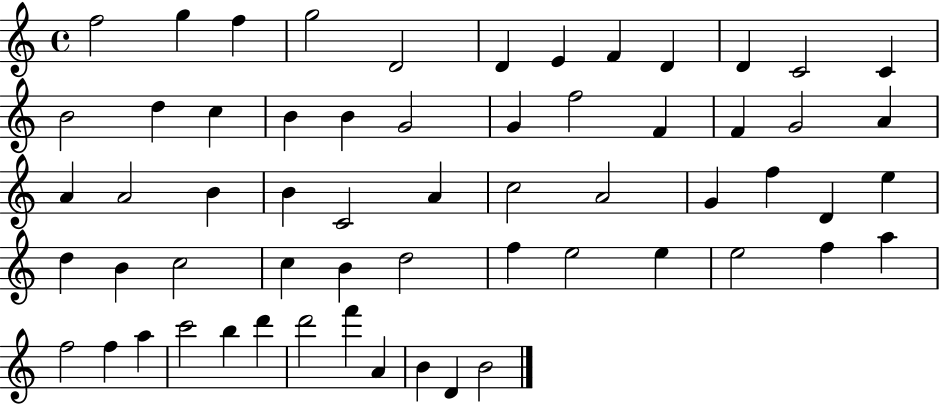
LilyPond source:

{
  \clef treble
  \time 4/4
  \defaultTimeSignature
  \key c \major
  f''2 g''4 f''4 | g''2 d'2 | d'4 e'4 f'4 d'4 | d'4 c'2 c'4 | \break b'2 d''4 c''4 | b'4 b'4 g'2 | g'4 f''2 f'4 | f'4 g'2 a'4 | \break a'4 a'2 b'4 | b'4 c'2 a'4 | c''2 a'2 | g'4 f''4 d'4 e''4 | \break d''4 b'4 c''2 | c''4 b'4 d''2 | f''4 e''2 e''4 | e''2 f''4 a''4 | \break f''2 f''4 a''4 | c'''2 b''4 d'''4 | d'''2 f'''4 a'4 | b'4 d'4 b'2 | \break \bar "|."
}